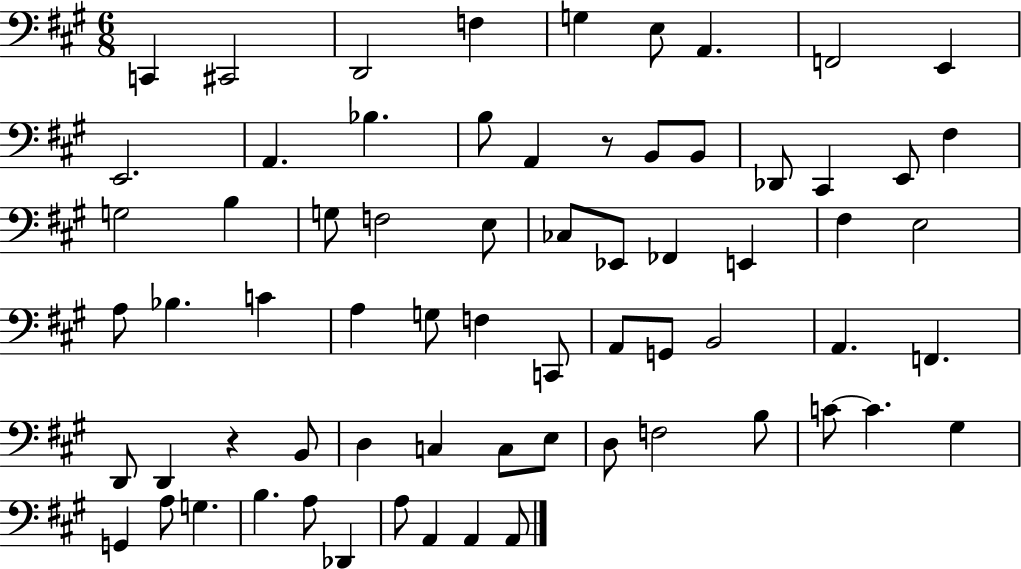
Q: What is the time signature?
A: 6/8